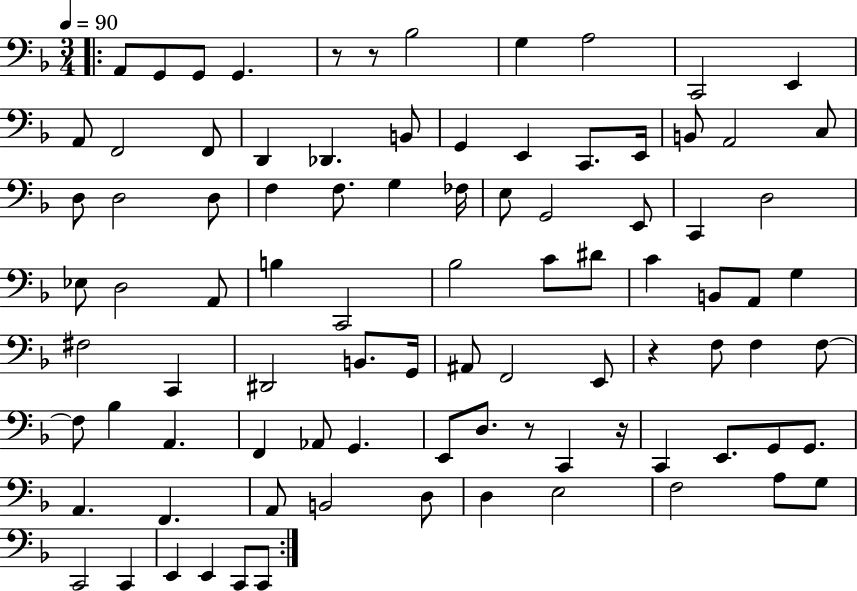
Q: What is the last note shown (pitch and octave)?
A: C2